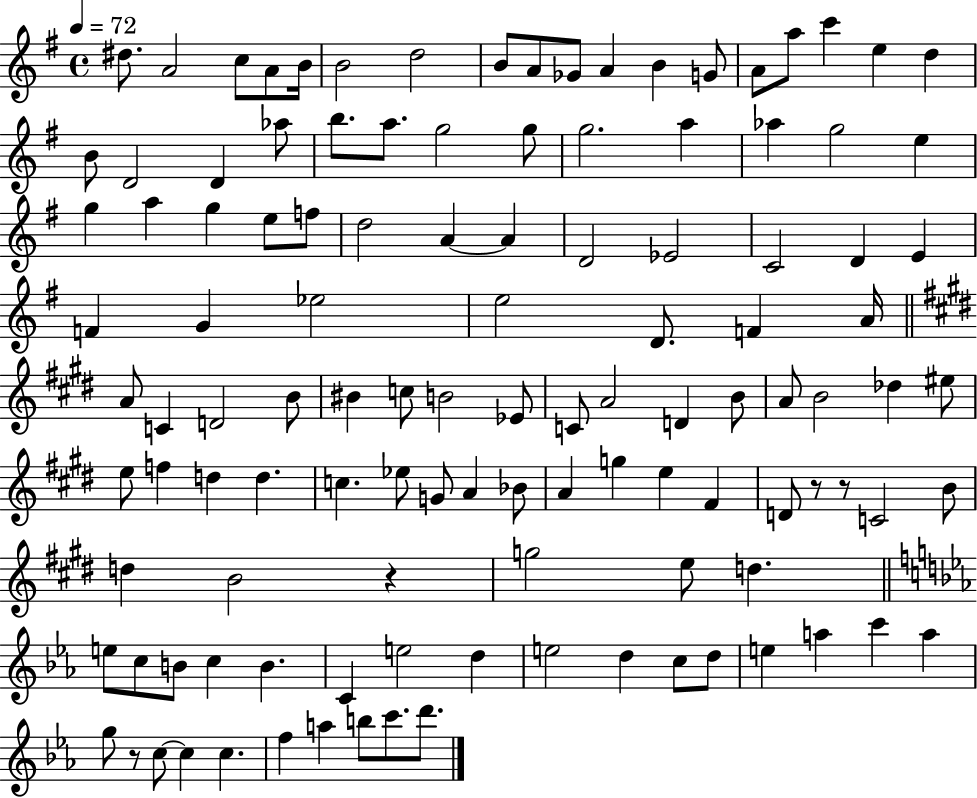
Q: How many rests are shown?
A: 4